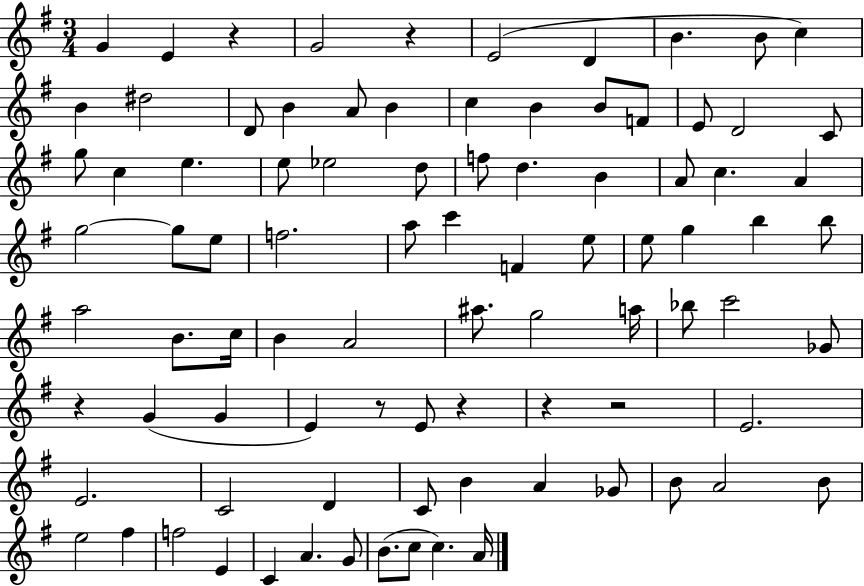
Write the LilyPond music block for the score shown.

{
  \clef treble
  \numericTimeSignature
  \time 3/4
  \key g \major
  g'4 e'4 r4 | g'2 r4 | e'2( d'4 | b'4. b'8 c''4) | \break b'4 dis''2 | d'8 b'4 a'8 b'4 | c''4 b'4 b'8 f'8 | e'8 d'2 c'8 | \break g''8 c''4 e''4. | e''8 ees''2 d''8 | f''8 d''4. b'4 | a'8 c''4. a'4 | \break g''2~ g''8 e''8 | f''2. | a''8 c'''4 f'4 e''8 | e''8 g''4 b''4 b''8 | \break a''2 b'8. c''16 | b'4 a'2 | ais''8. g''2 a''16 | bes''8 c'''2 ges'8 | \break r4 g'4( g'4 | e'4) r8 e'8 r4 | r4 r2 | e'2. | \break e'2. | c'2 d'4 | c'8 b'4 a'4 ges'8 | b'8 a'2 b'8 | \break e''2 fis''4 | f''2 e'4 | c'4 a'4. g'8 | b'8.( c''8 c''4.) a'16 | \break \bar "|."
}